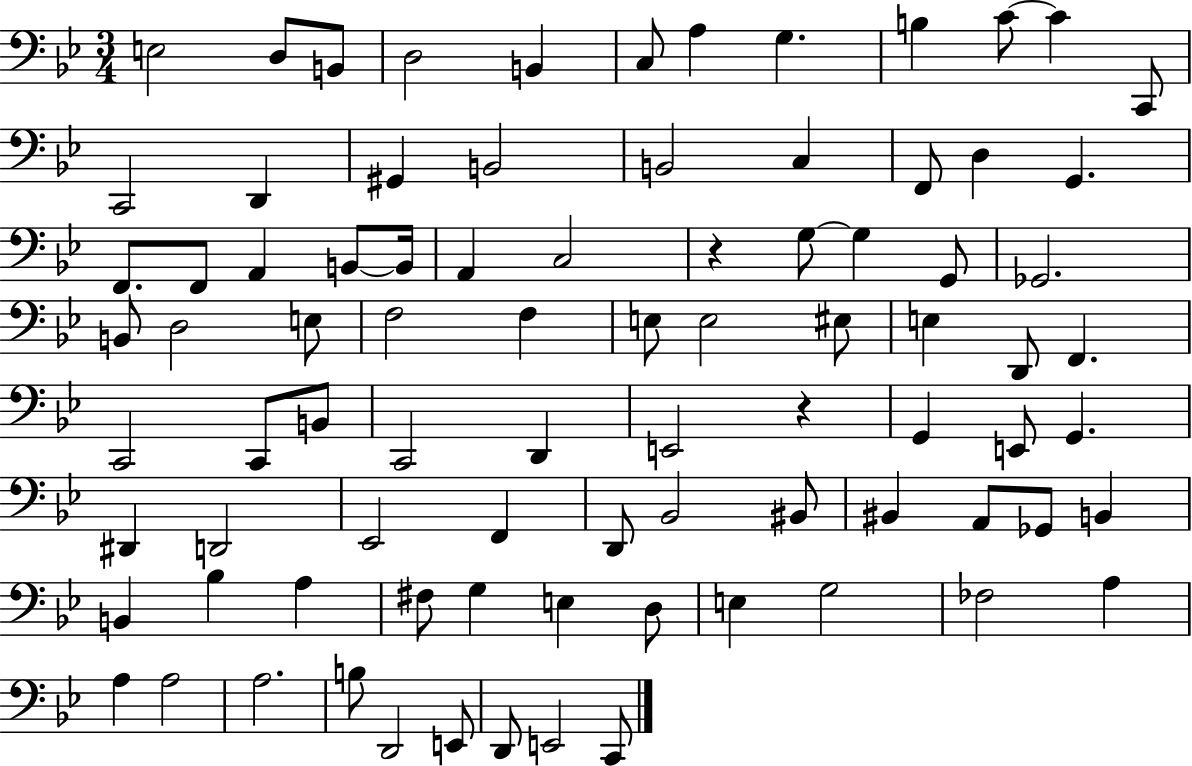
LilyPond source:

{
  \clef bass
  \numericTimeSignature
  \time 3/4
  \key bes \major
  e2 d8 b,8 | d2 b,4 | c8 a4 g4. | b4 c'8~ c'4 c,8 | \break c,2 d,4 | gis,4 b,2 | b,2 c4 | f,8 d4 g,4. | \break f,8. f,8 a,4 b,8~ b,16 | a,4 c2 | r4 g8~ g4 g,8 | ges,2. | \break b,8 d2 e8 | f2 f4 | e8 e2 eis8 | e4 d,8 f,4. | \break c,2 c,8 b,8 | c,2 d,4 | e,2 r4 | g,4 e,8 g,4. | \break dis,4 d,2 | ees,2 f,4 | d,8 bes,2 bis,8 | bis,4 a,8 ges,8 b,4 | \break b,4 bes4 a4 | fis8 g4 e4 d8 | e4 g2 | fes2 a4 | \break a4 a2 | a2. | b8 d,2 e,8 | d,8 e,2 c,8 | \break \bar "|."
}